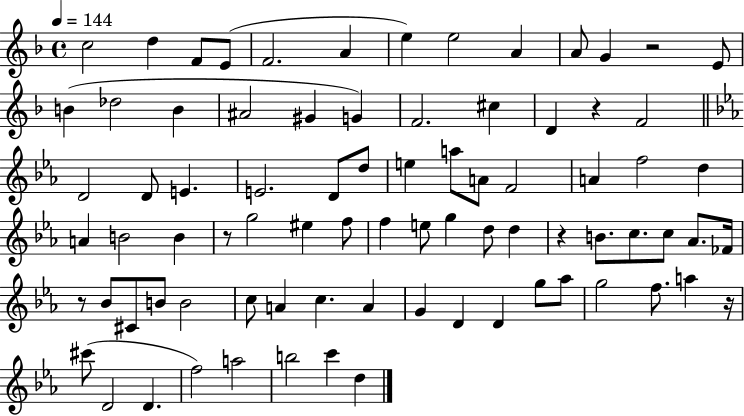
C5/h D5/q F4/e E4/e F4/h. A4/q E5/q E5/h A4/q A4/e G4/q R/h E4/e B4/q Db5/h B4/q A#4/h G#4/q G4/q F4/h. C#5/q D4/q R/q F4/h D4/h D4/e E4/q. E4/h. D4/e D5/e E5/q A5/e A4/e F4/h A4/q F5/h D5/q A4/q B4/h B4/q R/e G5/h E#5/q F5/e F5/q E5/e G5/q D5/e D5/q R/q B4/e. C5/e. C5/e Ab4/e. Fb4/s R/e Bb4/e C#4/e B4/e B4/h C5/e A4/q C5/q. A4/q G4/q D4/q D4/q G5/e Ab5/e G5/h F5/e. A5/q R/s C#6/e D4/h D4/q. F5/h A5/h B5/h C6/q D5/q